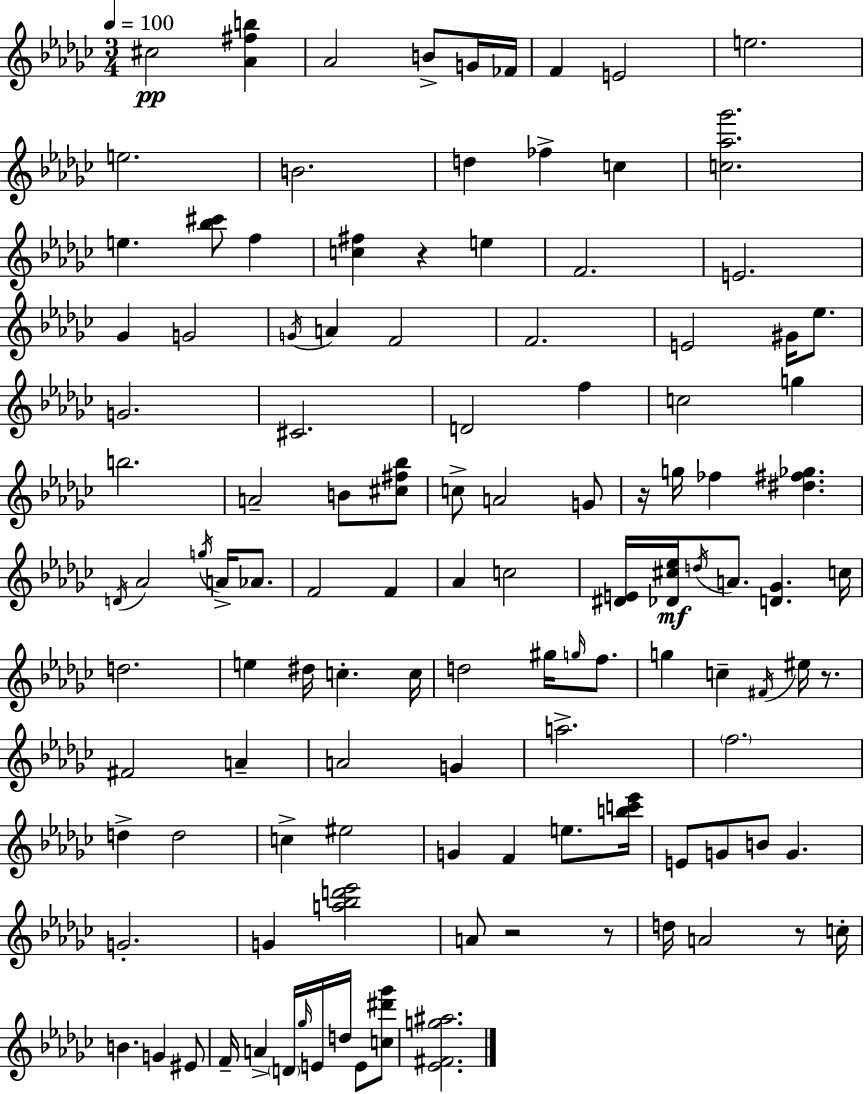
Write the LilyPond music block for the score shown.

{
  \clef treble
  \numericTimeSignature
  \time 3/4
  \key ees \minor
  \tempo 4 = 100
  cis''2\pp <aes' fis'' b''>4 | aes'2 b'8-> g'16 fes'16 | f'4 e'2 | e''2. | \break e''2. | b'2. | d''4 fes''4-> c''4 | <c'' aes'' ges'''>2. | \break e''4. <bes'' cis'''>8 f''4 | <c'' fis''>4 r4 e''4 | f'2. | e'2. | \break ges'4 g'2 | \acciaccatura { g'16 } a'4 f'2 | f'2. | e'2 gis'16 ees''8. | \break g'2. | cis'2. | d'2 f''4 | c''2 g''4 | \break b''2. | a'2-- b'8 <cis'' fis'' bes''>8 | c''8-> a'2 g'8 | r16 g''16 fes''4 <dis'' fis'' ges''>4. | \break \acciaccatura { d'16 } aes'2 \acciaccatura { g''16 } a'16-> aes'8. | f'2 f'4 | aes'4 c''2 | <dis' e'>16 <des' cis'' ees''>16\mf \acciaccatura { d''16 } a'8. <d' ges'>4. c''16 | \break d''2. | e''4 dis''16 c''4.-. c''16 | d''2 gis''16 \grace { g''16 } f''8. | g''4 c''4-- \acciaccatura { fis'16 } eis''16 r8. | \break fis'2 a'4-- | a'2 g'4 | a''2.-> | \parenthesize f''2. | \break d''4-> d''2 | c''4-> eis''2 | g'4 f'4 e''8. <b'' c''' ees'''>16 | e'8 g'8 b'8 g'4. | \break g'2.-. | g'4 <a'' bes'' d''' ees'''>2 | a'8 r2 r8 | d''16 a'2 r8 c''16-. | \break b'4. g'4 eis'8 | f'16-- a'4-> \parenthesize d'16 \grace { ges''16 } e'16 d''16 e'8 <c'' dis''' ges'''>8 | <ees' fis' g'' ais''>2. | \bar "|."
}